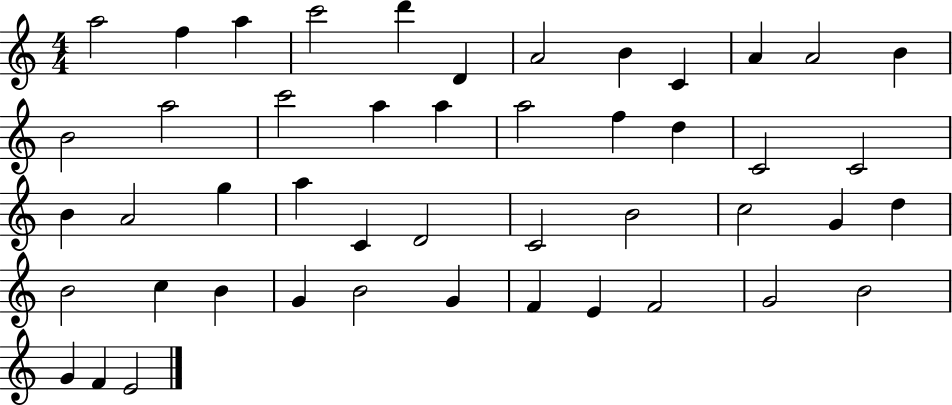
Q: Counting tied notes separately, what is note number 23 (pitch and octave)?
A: B4